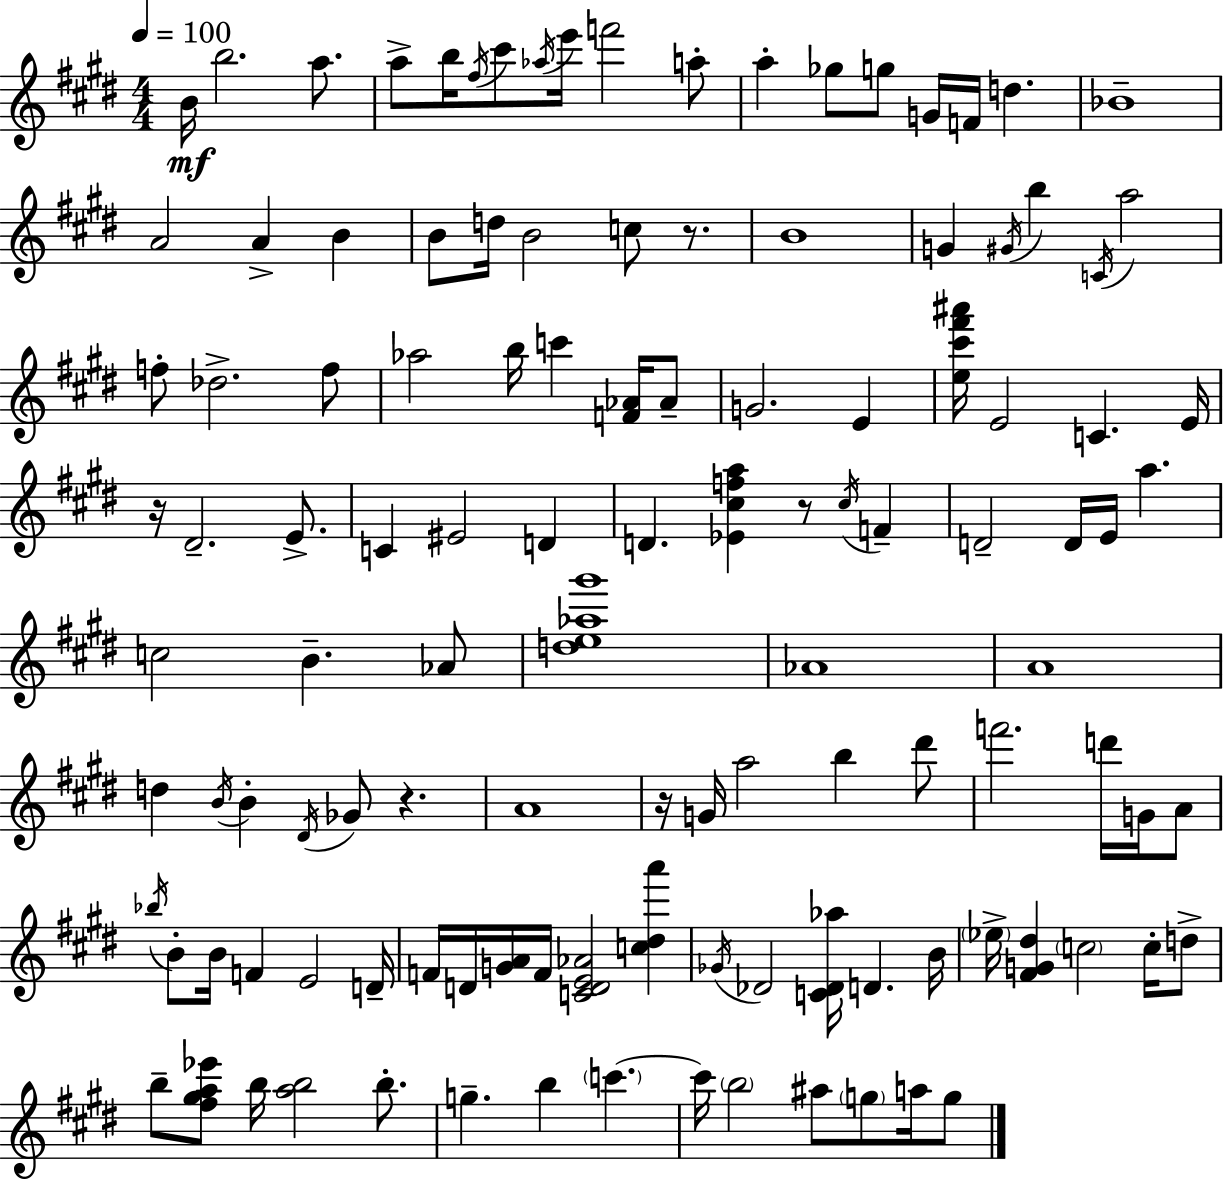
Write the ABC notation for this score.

X:1
T:
M:4/4
L:1/8
Q:1/4=100
K:E
!mf!B/2 b6 a3/2 | !accent!a b/2 {/f/2} c' {/_a/2} e'/2 =f'4 .=a | .a2 _g =g =G/2 =F/2 =d3 | !tenuto!_B8 |
A4 !accent!A2 B2 | B =d/2 B4 =c z3/2 | B8 | =G2 {/^G/2} b2 {/=C/2} a4 |
.=f !accent!_d6 =f | _a4 b/2 =c'2 [=F_A]/2 !tenuto!_A | =G6 E2 | [ec'f'^a']/2 E4 =C3 E/2 |
z/2 !tenuto!D6 !accent!E3/2 | =C2 ^E4 =D2 | =D3 [_Ec=fa]2 z {/c/2} !tenuto!=F2 | !tenuto!=D4 =D/2 E/2 a3 |
=c4 !tenuto!B3 _A | [=de_ag']8 | _A8 | A8 |
=d2 {/B/2} .B2 {/^D/2} _G z3 | A8 | z/2 =G/2 a4 b2 d' | =f'6 =d'/2 =G/2 A |
{/_b/2} .=B =B/2 =F2 E4 !tenuto!=D/2 | =F/2 =D/2 [=GA]/2 =F/2 [=C=DE_A]4 [=c^d=a']2 | {/_G/2} _D4 [=C_D_a]/2 =D3 B/2 | !accent!_e/2 [F=Gd]2 =c4 .=c/2 !accent!=d |
!tenuto!b [fga_e'] b/2 [ab]4 .b3/2 | !tenuto!=g3 b2 =c'3- | =c'/2 b4 ^a =g =a/2 =g |]